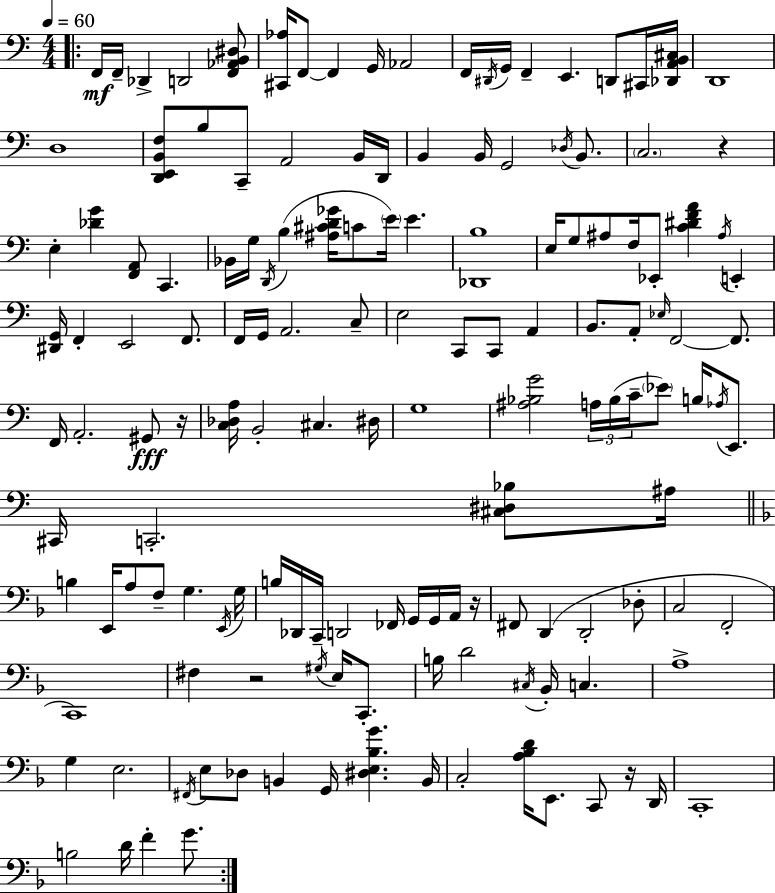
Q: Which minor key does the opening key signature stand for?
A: A minor